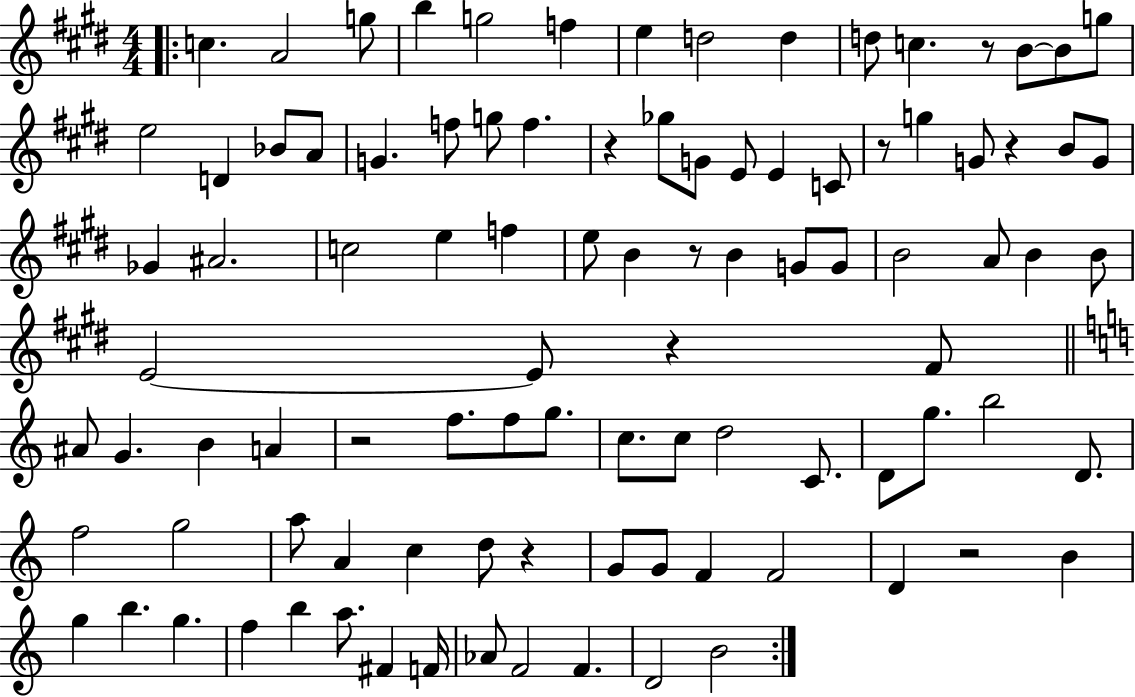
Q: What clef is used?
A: treble